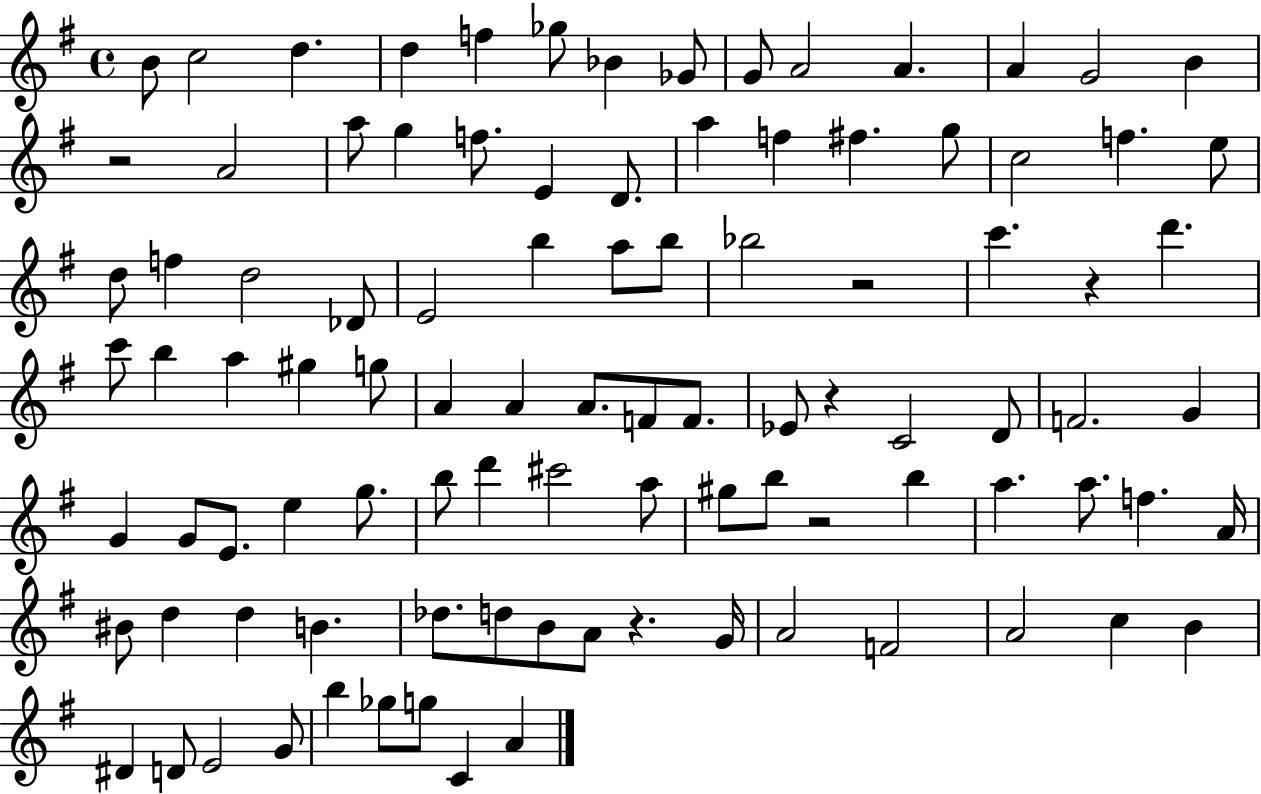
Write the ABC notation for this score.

X:1
T:
M:C
L:1/8
K:G
B c4 d3 | d2 =f2 _g _B2 _G | G A4 A3 | A2 G4 B2 |
z4 A4 | a g2 =f3/2 E2 D3/2 | a2 =f2 ^f3 g | c4 =f3 e |
d =f2 d4 _D | E4 b2 a b | _b4 z4 | c'3 z2 d'3 |
c' b2 a2 ^g2 =g | A2 A2 A3/2 =F =F3/2 | _E z2 C4 D | =F6 G2 |
G2 G E3/2 e2 g3/2 | b d'2 ^c'4 a | ^g b z4 b2 | a3 a3/2 =f3 A/2 |
^B d2 d2 =B3 | _d3/2 =d B A z3 G/2 | A4 =F4 | A4 c2 B2 |
^D2 =D E4 G | b2 _g =g C2 A2 |]